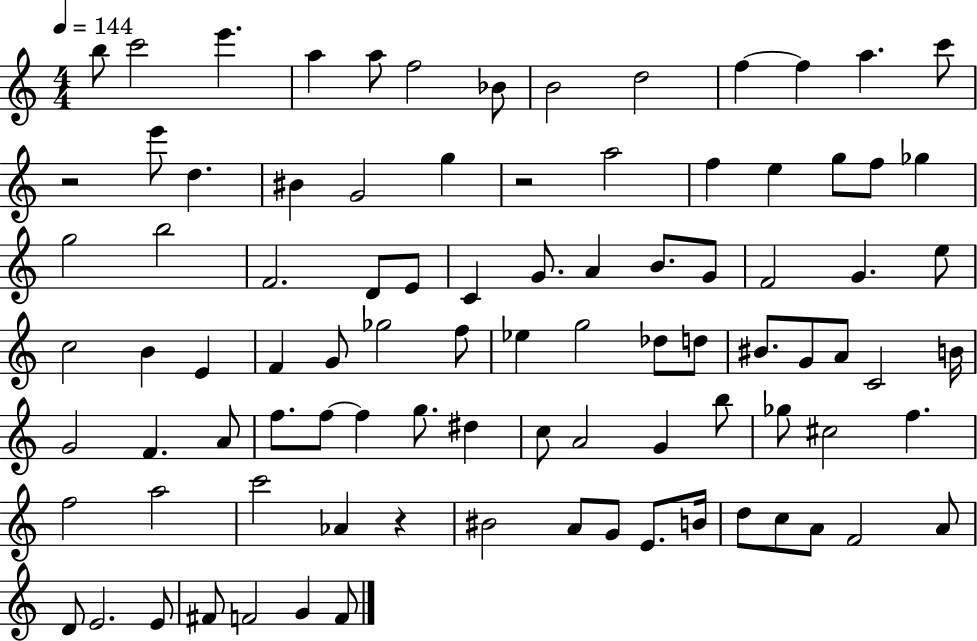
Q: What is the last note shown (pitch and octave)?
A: F4